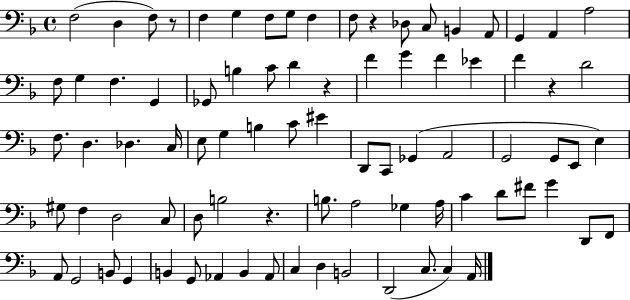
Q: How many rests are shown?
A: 5